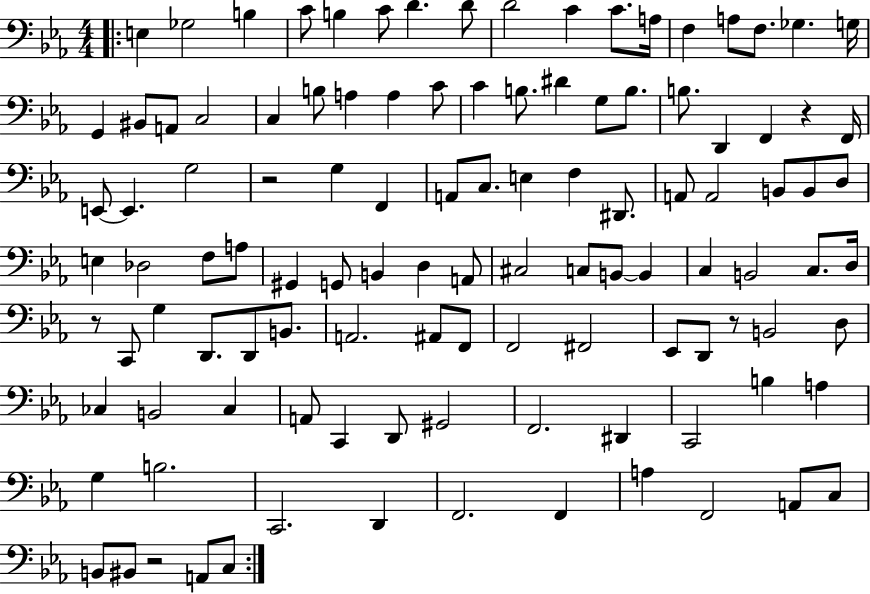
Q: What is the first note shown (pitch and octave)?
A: E3